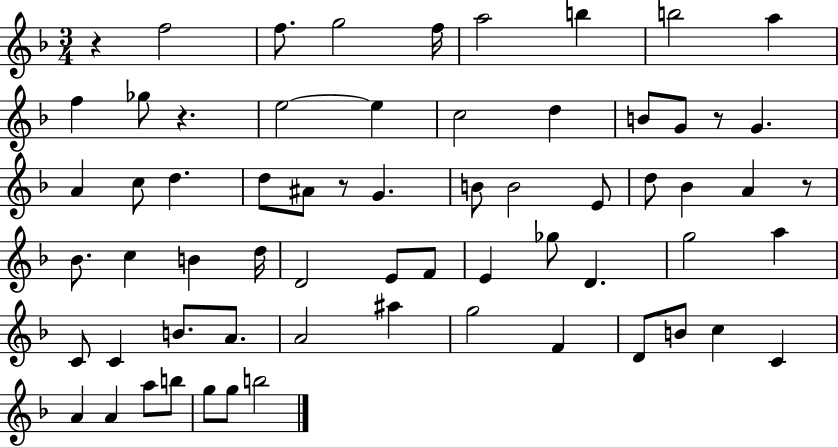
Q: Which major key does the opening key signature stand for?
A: F major